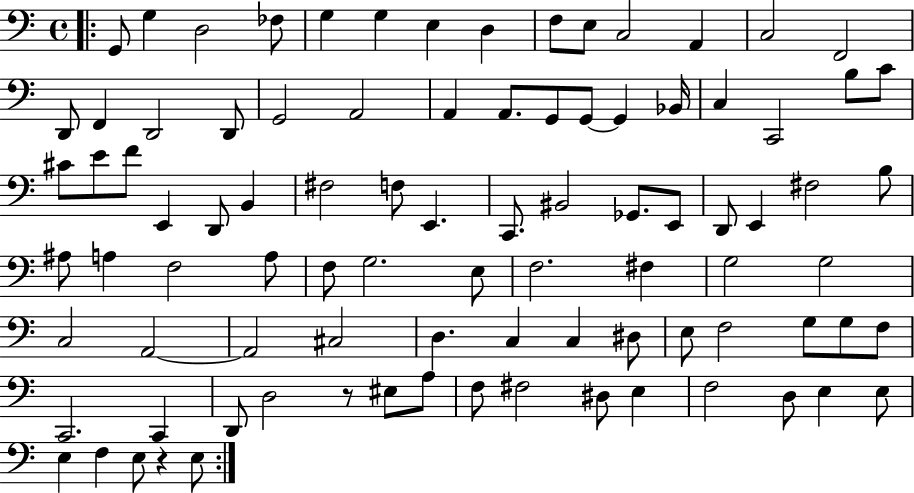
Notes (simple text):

G2/e G3/q D3/h Fb3/e G3/q G3/q E3/q D3/q F3/e E3/e C3/h A2/q C3/h F2/h D2/e F2/q D2/h D2/e G2/h A2/h A2/q A2/e. G2/e G2/e G2/q Bb2/s C3/q C2/h B3/e C4/e C#4/e E4/e F4/e E2/q D2/e B2/q F#3/h F3/e E2/q. C2/e. B#2/h Gb2/e. E2/e D2/e E2/q F#3/h B3/e A#3/e A3/q F3/h A3/e F3/e G3/h. E3/e F3/h. F#3/q G3/h G3/h C3/h A2/h A2/h C#3/h D3/q. C3/q C3/q D#3/e E3/e F3/h G3/e G3/e F3/e C2/h. C2/q D2/e D3/h R/e E#3/e A3/e F3/e F#3/h D#3/e E3/q F3/h D3/e E3/q E3/e E3/q F3/q E3/e R/q E3/e